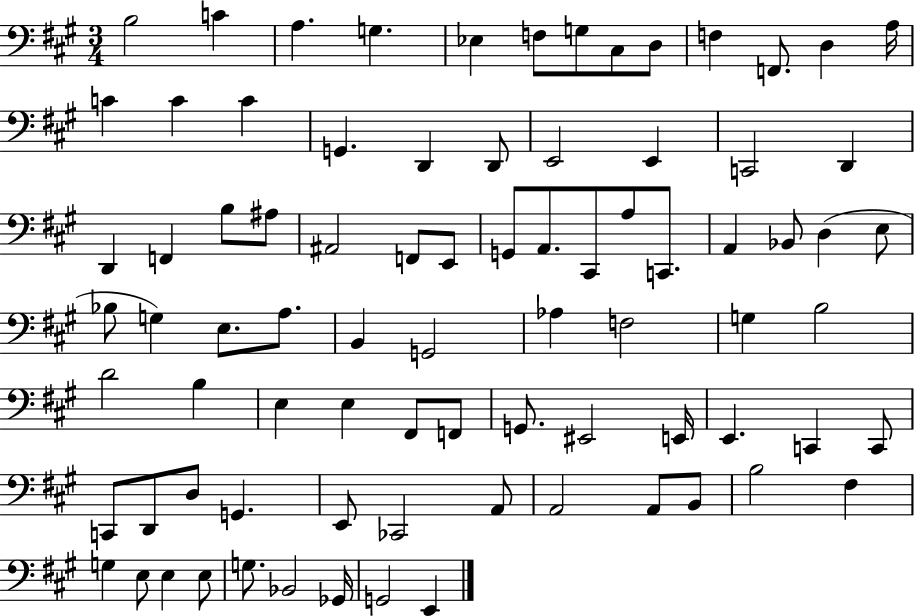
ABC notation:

X:1
T:
M:3/4
L:1/8
K:A clef=bass
B,4 =C2 | A,3 =G,3 | _E,2 =F, =G, C, D, | =F,2 =F,,3/2 D,2 A,/2 |
=C2 =C2 =C2 | =G,,3 D,,2 D,, | E,,4 E,,2 | =C,,4 D,,2 |
D,,2 =F,,2 B, ^A, | ^A,,4 =F,, E,, | =G,, A,,3/2 C,, A, =C,,3/2 | A,,2 _B,, (D,2 E, |
_B, =G,2) E,3/2 A,3/2 | B,,2 =G,,4 | _A,2 =F,4 | =G,2 B,4 |
D4 B,2 | E,2 E,2 F,, =F,, | =G,,3/2 ^E,,4 =E,,/2 | E,,3 =C,,2 =C,, |
=C,, D,, D, =G,,3 | E,, _C,,4 A,, | A,,4 A,, B,, | B,4 F,2 |
=G,2 E, E,2 E, | =G,3/2 _B,,4 _G,,/2 | =G,,4 E,,2 |]